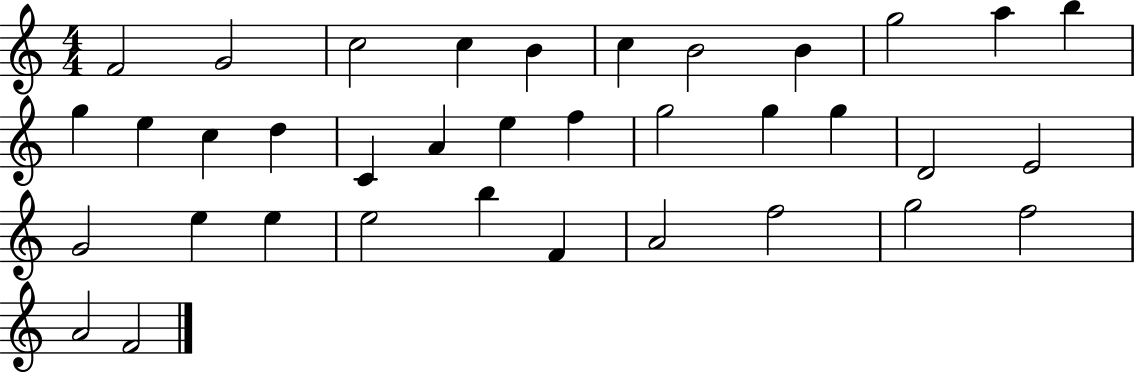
{
  \clef treble
  \numericTimeSignature
  \time 4/4
  \key c \major
  f'2 g'2 | c''2 c''4 b'4 | c''4 b'2 b'4 | g''2 a''4 b''4 | \break g''4 e''4 c''4 d''4 | c'4 a'4 e''4 f''4 | g''2 g''4 g''4 | d'2 e'2 | \break g'2 e''4 e''4 | e''2 b''4 f'4 | a'2 f''2 | g''2 f''2 | \break a'2 f'2 | \bar "|."
}